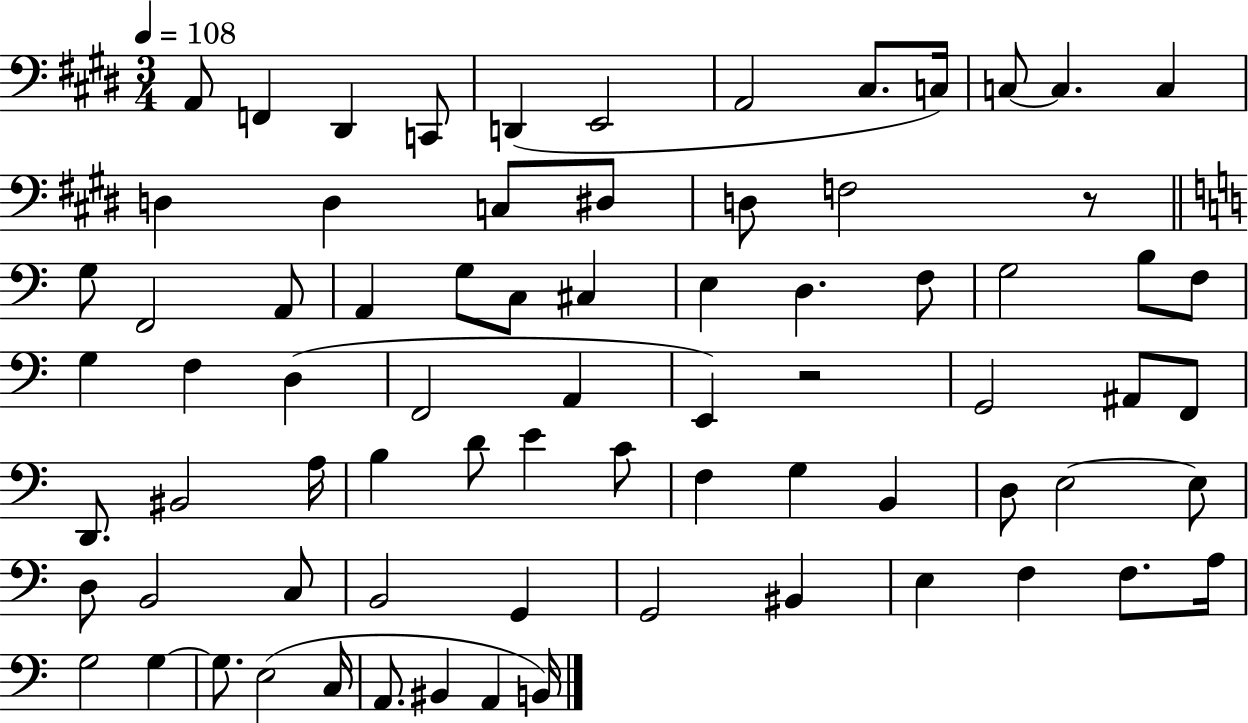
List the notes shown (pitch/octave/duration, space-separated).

A2/e F2/q D#2/q C2/e D2/q E2/h A2/h C#3/e. C3/s C3/e C3/q. C3/q D3/q D3/q C3/e D#3/e D3/e F3/h R/e G3/e F2/h A2/e A2/q G3/e C3/e C#3/q E3/q D3/q. F3/e G3/h B3/e F3/e G3/q F3/q D3/q F2/h A2/q E2/q R/h G2/h A#2/e F2/e D2/e. B#2/h A3/s B3/q D4/e E4/q C4/e F3/q G3/q B2/q D3/e E3/h E3/e D3/e B2/h C3/e B2/h G2/q G2/h B#2/q E3/q F3/q F3/e. A3/s G3/h G3/q G3/e. E3/h C3/s A2/e. B#2/q A2/q B2/s